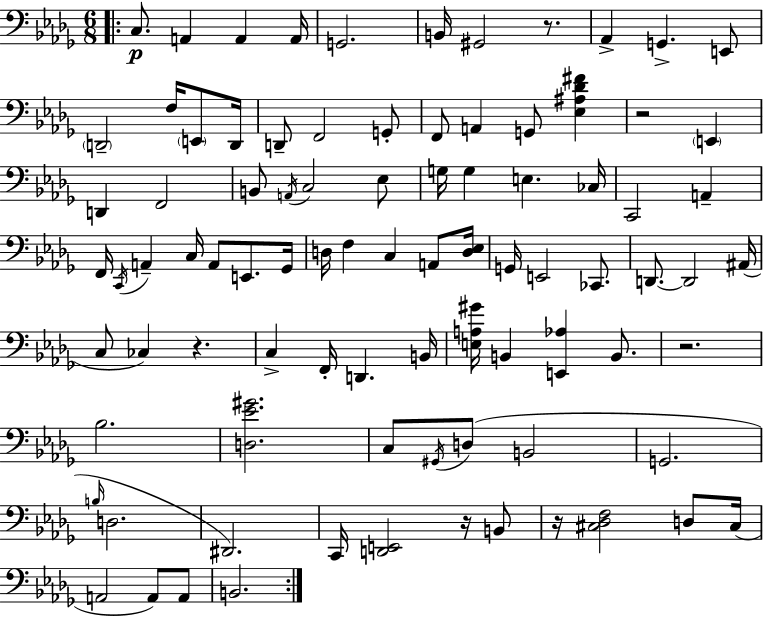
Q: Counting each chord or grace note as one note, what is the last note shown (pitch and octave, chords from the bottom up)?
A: B2